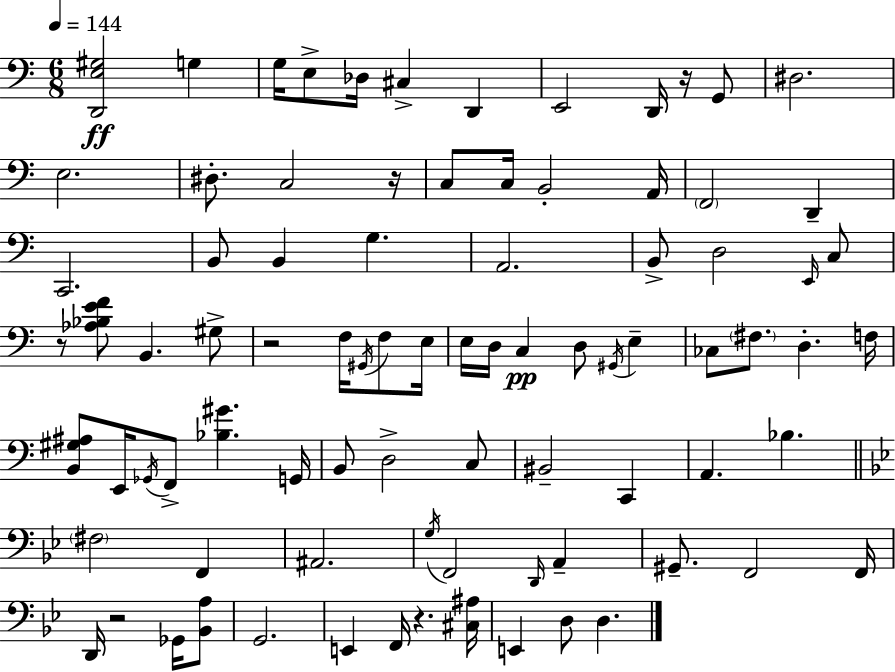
{
  \clef bass
  \numericTimeSignature
  \time 6/8
  \key c \major
  \tempo 4 = 144
  <d, e gis>2\ff g4 | g16 e8-> des16 cis4-> d,4 | e,2 d,16 r16 g,8 | dis2. | \break e2. | dis8.-. c2 r16 | c8 c16 b,2-. a,16 | \parenthesize f,2 d,4-- | \break c,2. | b,8 b,4 g4. | a,2. | b,8-> d2 \grace { e,16 } c8 | \break r8 <aes bes e' f'>8 b,4. gis8-> | r2 f16 \acciaccatura { gis,16 } f8 e16 | e16 d16 c4\pp d8 \acciaccatura { gis,16 } e4-- | ces8 \parenthesize fis8. d4.-. f16 | \break <b, gis ais>8 e,16 \acciaccatura { ges,16 } f,8-> <bes gis'>4. g,16 | b,8 d2-> c8 | bis,2-- c,4 | a,4. bes4. | \break \bar "||" \break \key bes \major \parenthesize fis2 f,4 | ais,2. | \acciaccatura { g16 } f,2 \grace { d,16 } a,4-- | gis,8.-- f,2 f,16 | \break d,16 r2 ges,16 <bes, a>8 | g,2. | e,4 f,16 r4. <cis ais>16 | e,4 d8 d4. | \break \bar "|."
}